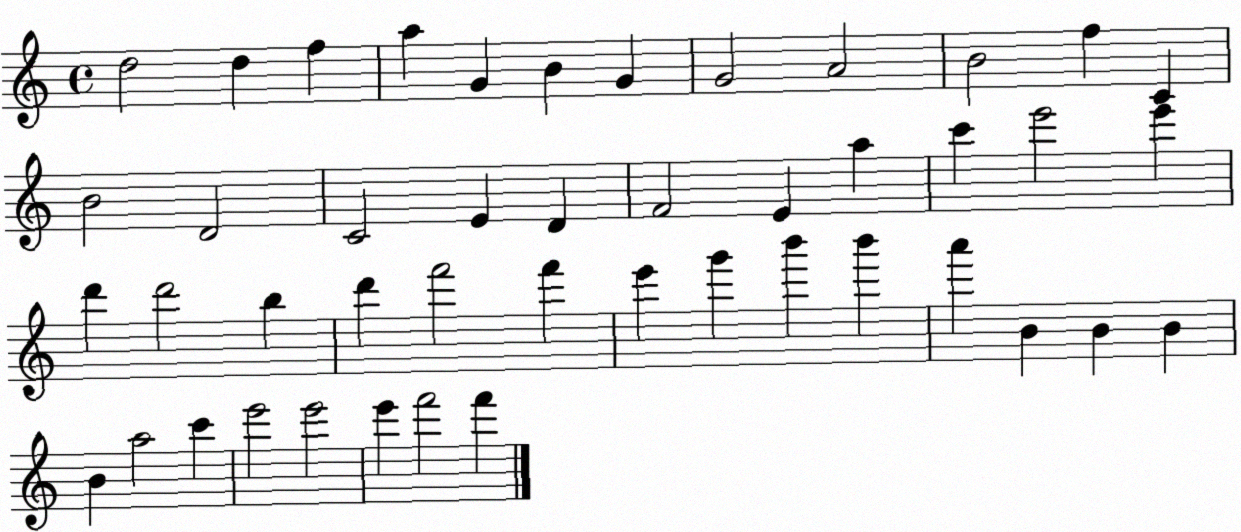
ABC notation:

X:1
T:
M:C
L:1/8
K:C
d4 d2 f2 | a2 G2 B2 G2 | G4 A4 | B4 f2 C2 |
B4 D4 | C4 E2 D2 | F4 E2 a2 | c'2 e'4 e'2 |
d'2 d'4 b2 | d'2 f'4 f'2 | e'2 g'2 b'2 b'2 | a'2 B2 B2 B2 |
B2 a4 c'2 | e'4 e'4 | e'2 f'4 f'2 |]